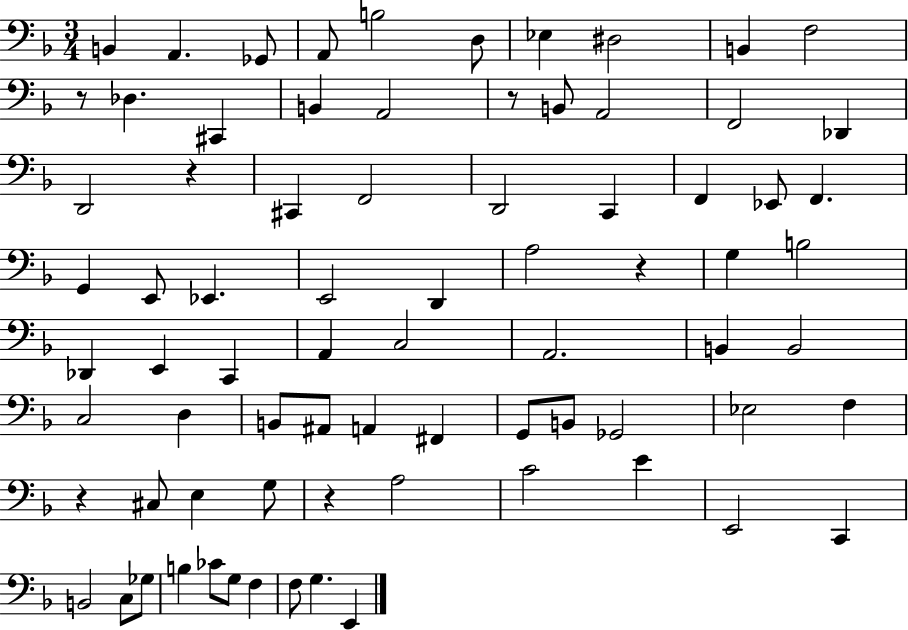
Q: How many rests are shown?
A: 6